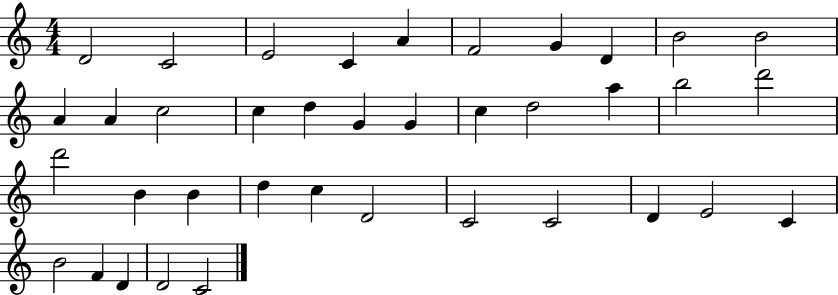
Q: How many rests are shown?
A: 0